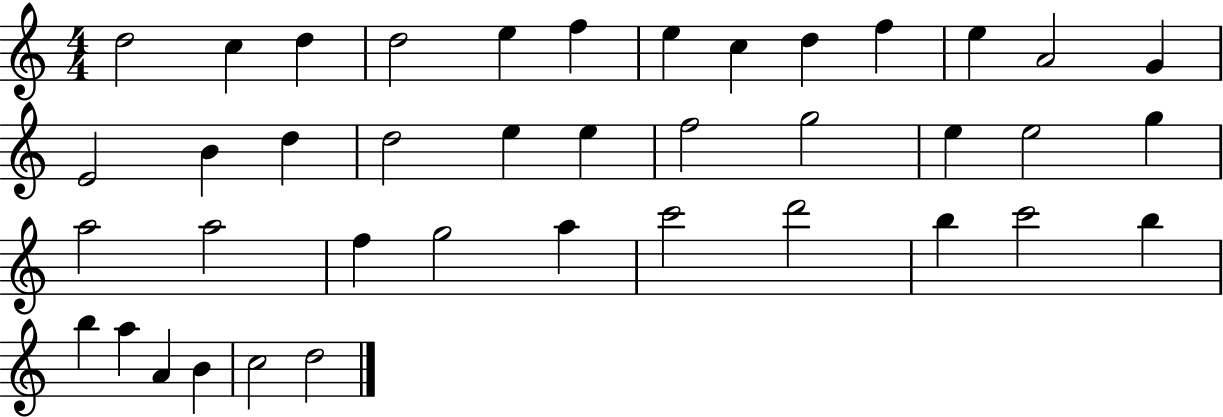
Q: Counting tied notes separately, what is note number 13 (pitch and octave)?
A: G4